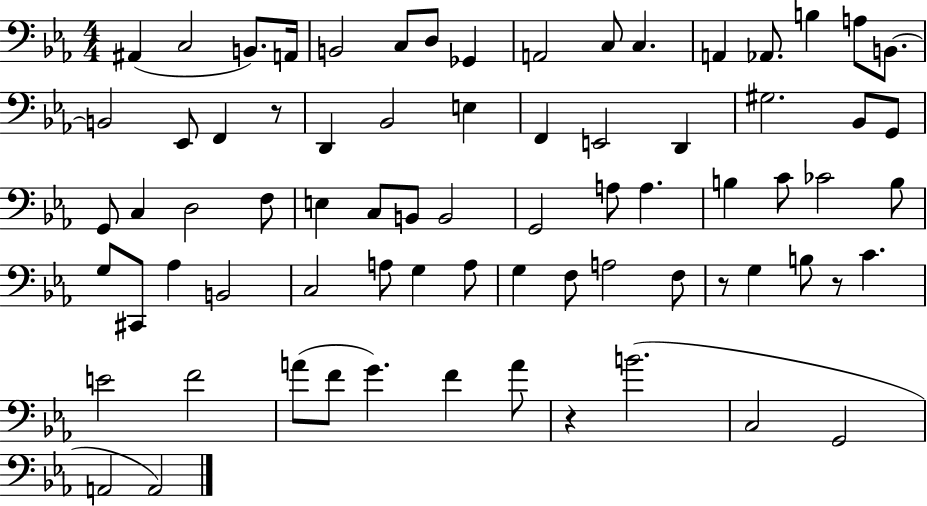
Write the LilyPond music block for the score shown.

{
  \clef bass
  \numericTimeSignature
  \time 4/4
  \key ees \major
  ais,4( c2 b,8.) a,16 | b,2 c8 d8 ges,4 | a,2 c8 c4. | a,4 aes,8. b4 a8 b,8.~ | \break b,2 ees,8 f,4 r8 | d,4 bes,2 e4 | f,4 e,2 d,4 | gis2. bes,8 g,8 | \break g,8 c4 d2 f8 | e4 c8 b,8 b,2 | g,2 a8 a4. | b4 c'8 ces'2 b8 | \break g8 cis,8 aes4 b,2 | c2 a8 g4 a8 | g4 f8 a2 f8 | r8 g4 b8 r8 c'4. | \break e'2 f'2 | a'8( f'8 g'4.) f'4 a'8 | r4 b'2.( | c2 g,2 | \break a,2 a,2) | \bar "|."
}